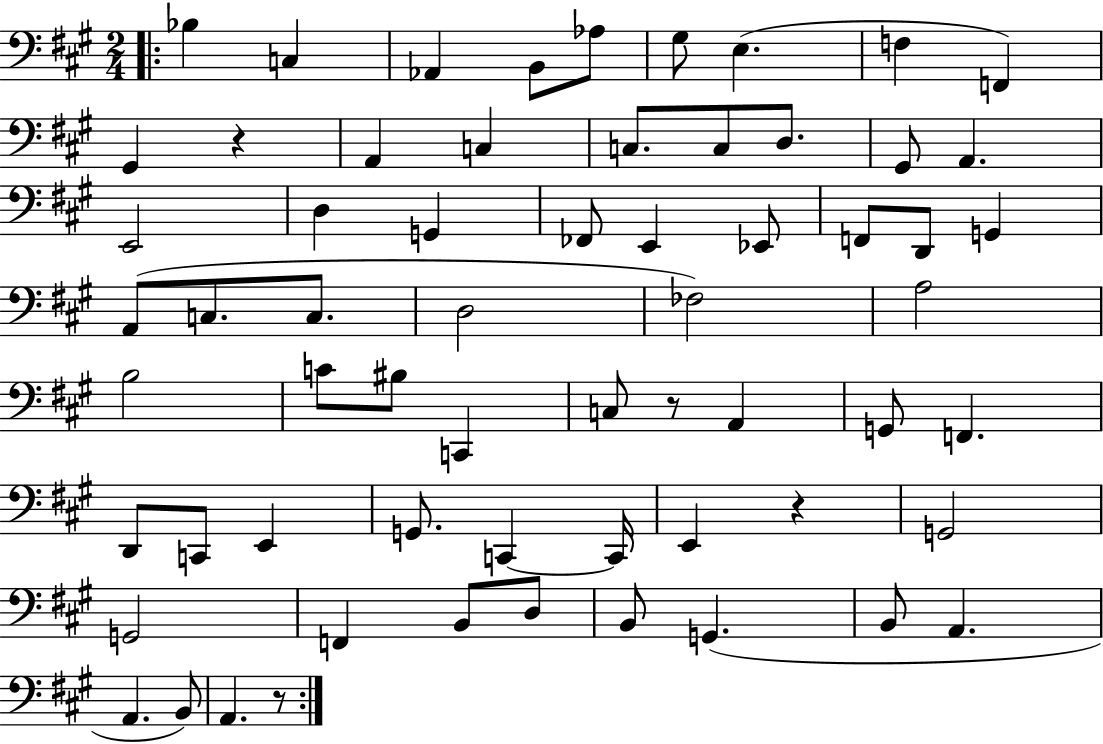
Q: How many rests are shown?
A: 4